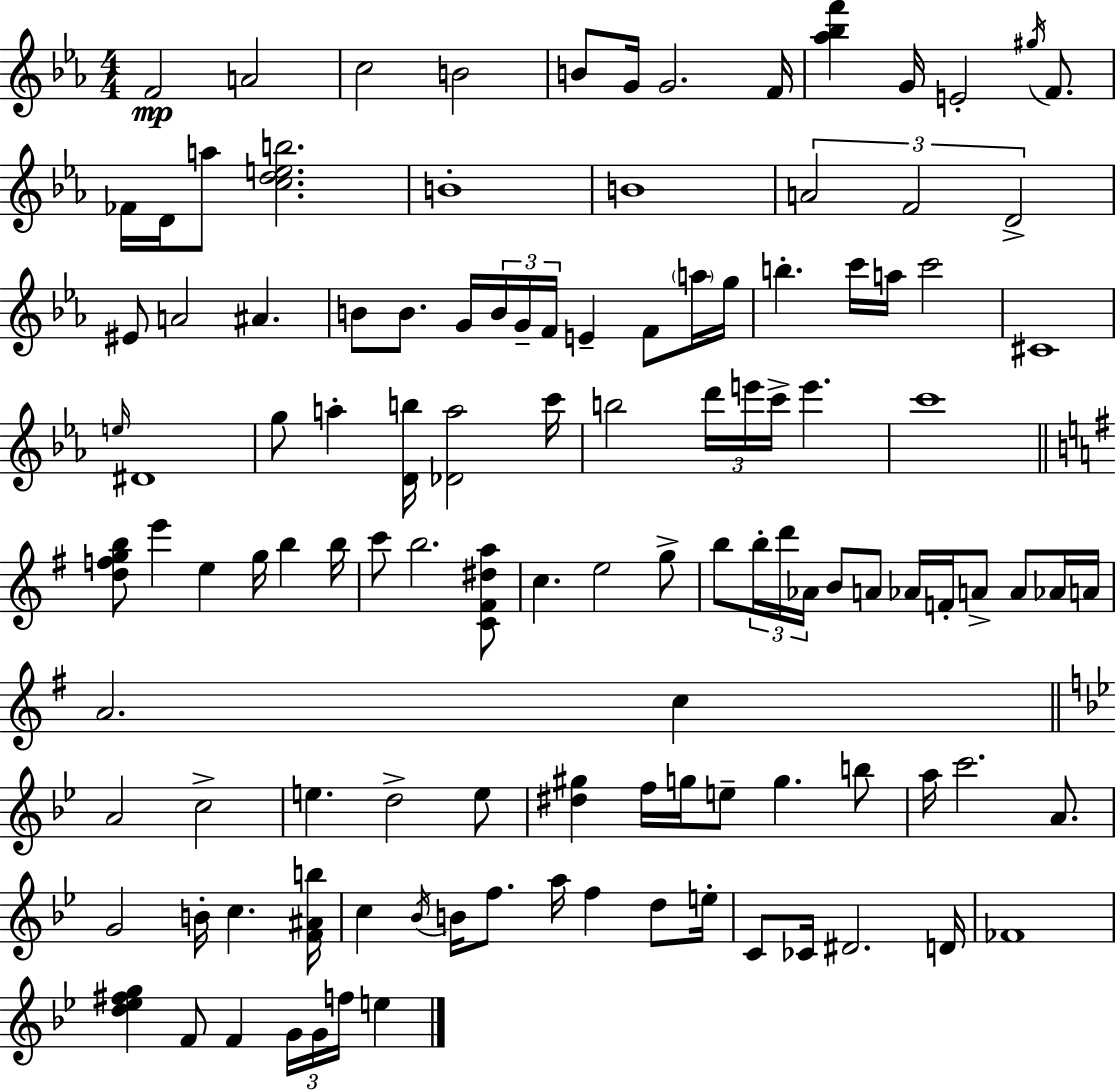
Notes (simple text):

F4/h A4/h C5/h B4/h B4/e G4/s G4/h. F4/s [Ab5,Bb5,F6]/q G4/s E4/h {G#5/s} F4/e. Fb4/s D4/s A5/e [C5,D5,E5,B5]/h. B4/w B4/w 3(A4/h F4/h D4/h) E#4/e A4/h A#4/q. B4/e B4/e. G4/s 3(B4/s G4/s F4/s) E4/q F4/e A5/s G5/s B5/q. C6/s A5/s C6/h C#4/w {E5/s} D#4/w G5/e A5/q [D4,B5]/s [Db4,A5]/h C6/s B5/h 3(D6/s E6/s C6/s) E6/q. C6/w [D5,F5,G5,B5]/e E6/q E5/q G5/s B5/q B5/s C6/e B5/h. [C4,F#4,D#5,A5]/e C5/q. E5/h G5/e B5/e 3(B5/s D6/s Ab4/s) B4/e A4/e Ab4/s F4/s A4/e A4/e Ab4/s A4/s A4/h. C5/q A4/h C5/h E5/q. D5/h E5/e [D#5,G#5]/q F5/s G5/s E5/e G5/q. B5/e A5/s C6/h. A4/e. G4/h B4/s C5/q. [F4,A#4,B5]/s C5/q {Bb4/s} B4/s F5/e. A5/s F5/q D5/e E5/s C4/e Cb4/s D#4/h. D4/s Fb4/w [D5,Eb5,F#5,G5]/q F4/e F4/q 3(G4/s G4/s F5/s) E5/q